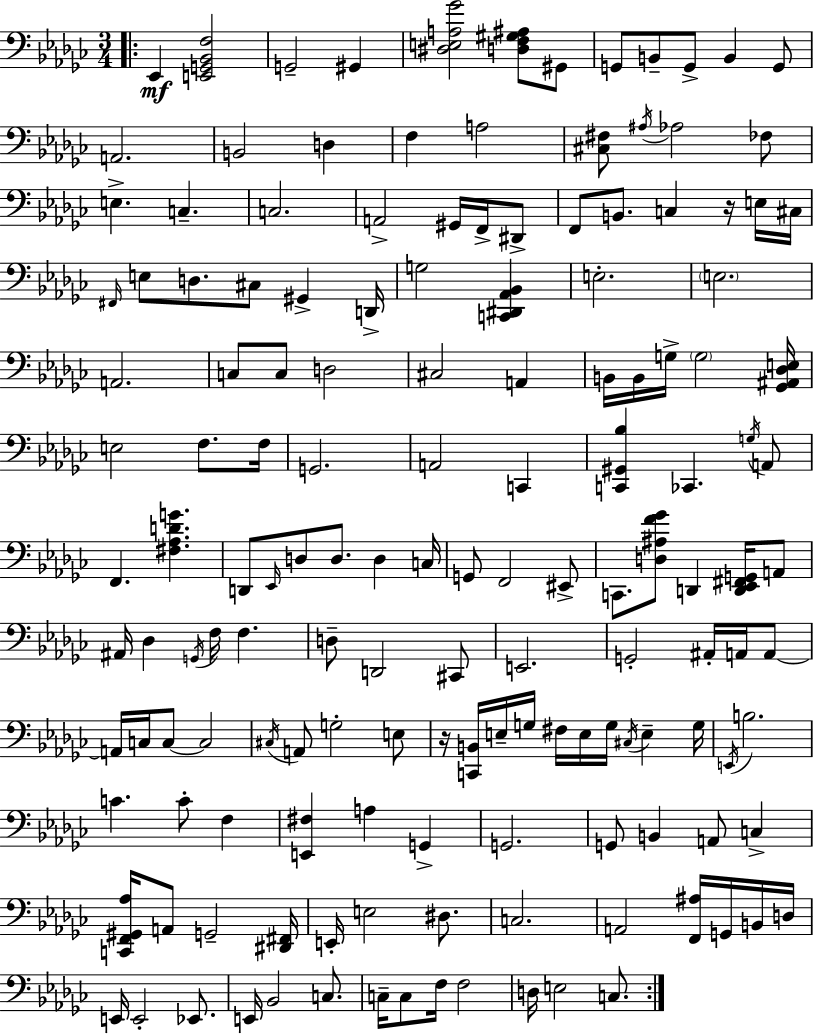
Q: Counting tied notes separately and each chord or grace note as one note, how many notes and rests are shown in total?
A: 151